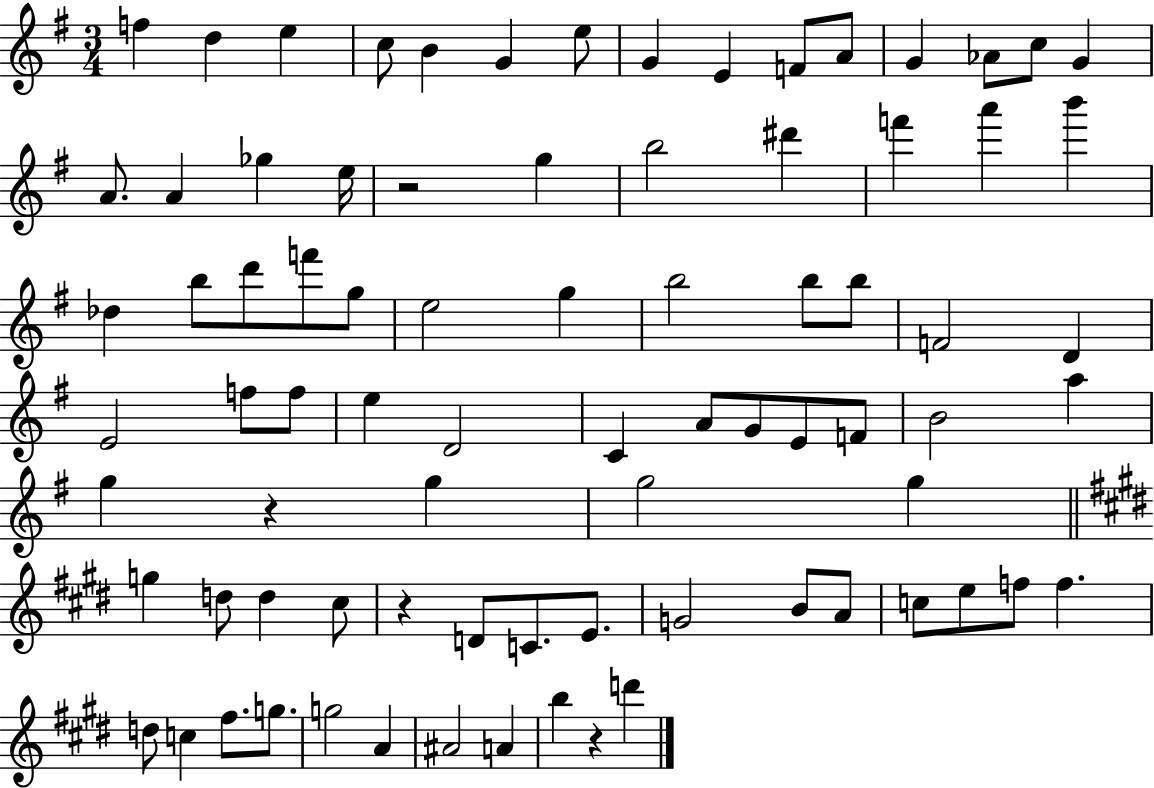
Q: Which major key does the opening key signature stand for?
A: G major